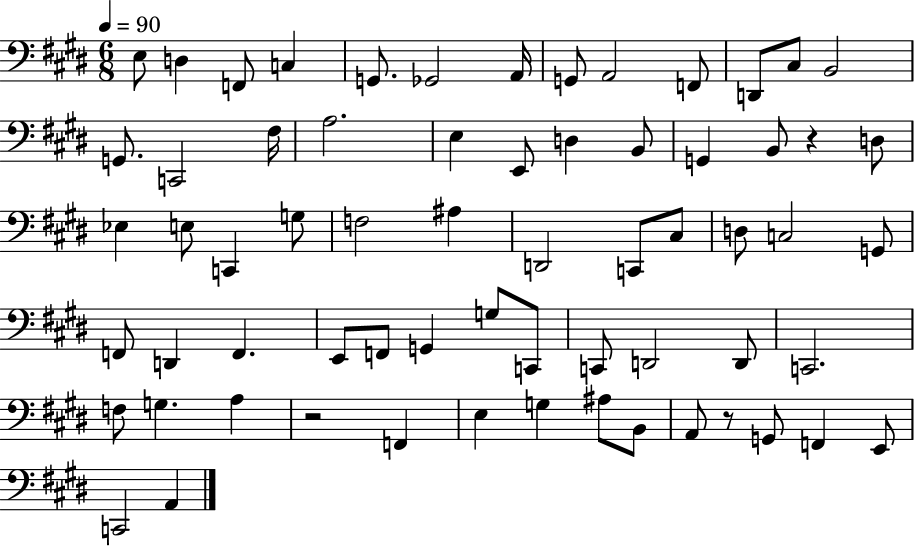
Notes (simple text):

E3/e D3/q F2/e C3/q G2/e. Gb2/h A2/s G2/e A2/h F2/e D2/e C#3/e B2/h G2/e. C2/h F#3/s A3/h. E3/q E2/e D3/q B2/e G2/q B2/e R/q D3/e Eb3/q E3/e C2/q G3/e F3/h A#3/q D2/h C2/e C#3/e D3/e C3/h G2/e F2/e D2/q F2/q. E2/e F2/e G2/q G3/e C2/e C2/e D2/h D2/e C2/h. F3/e G3/q. A3/q R/h F2/q E3/q G3/q A#3/e B2/e A2/e R/e G2/e F2/q E2/e C2/h A2/q